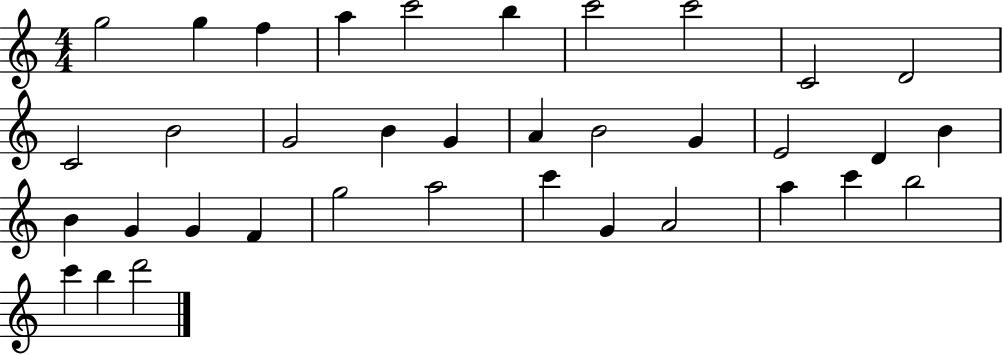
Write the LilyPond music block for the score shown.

{
  \clef treble
  \numericTimeSignature
  \time 4/4
  \key c \major
  g''2 g''4 f''4 | a''4 c'''2 b''4 | c'''2 c'''2 | c'2 d'2 | \break c'2 b'2 | g'2 b'4 g'4 | a'4 b'2 g'4 | e'2 d'4 b'4 | \break b'4 g'4 g'4 f'4 | g''2 a''2 | c'''4 g'4 a'2 | a''4 c'''4 b''2 | \break c'''4 b''4 d'''2 | \bar "|."
}